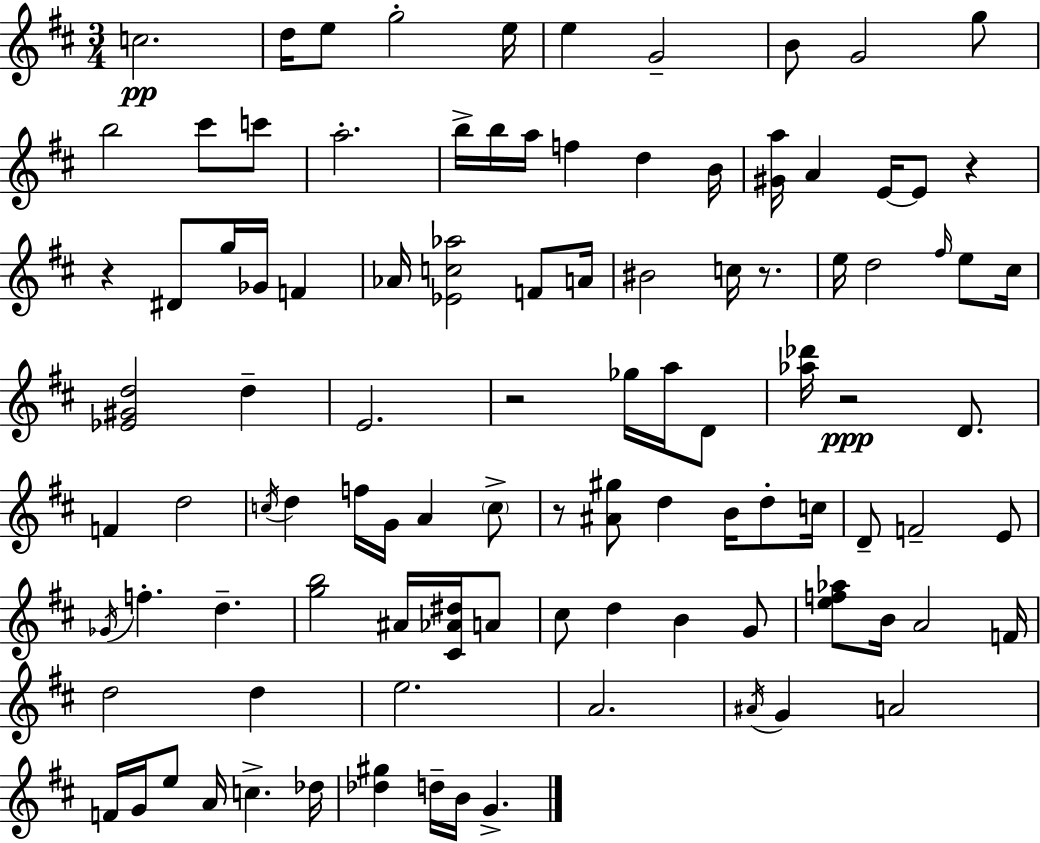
C5/h. D5/s E5/e G5/h E5/s E5/q G4/h B4/e G4/h G5/e B5/h C#6/e C6/e A5/h. B5/s B5/s A5/s F5/q D5/q B4/s [G#4,A5]/s A4/q E4/s E4/e R/q R/q D#4/e G5/s Gb4/s F4/q Ab4/s [Eb4,C5,Ab5]/h F4/e A4/s B#4/h C5/s R/e. E5/s D5/h {F#5/s} E5/e C#5/s [Eb4,G#4,D5]/h D5/q E4/h. R/h Gb5/s A5/s D4/e [Ab5,Db6]/s R/h D4/e. F4/q D5/h {C5/s} D5/q F5/s G4/s A4/q C5/e R/e [A#4,G#5]/e D5/q B4/s D5/e C5/s D4/e F4/h E4/e {Gb4/s} F5/q. D5/q. [G5,B5]/h A#4/s [C#4,Ab4,D#5]/s A4/e C#5/e D5/q B4/q G4/e [E5,F5,Ab5]/e B4/s A4/h F4/s D5/h D5/q E5/h. A4/h. {A#4/s} G4/q A4/h F4/s G4/s E5/e A4/s C5/q. Db5/s [Db5,G#5]/q D5/s B4/s G4/q.